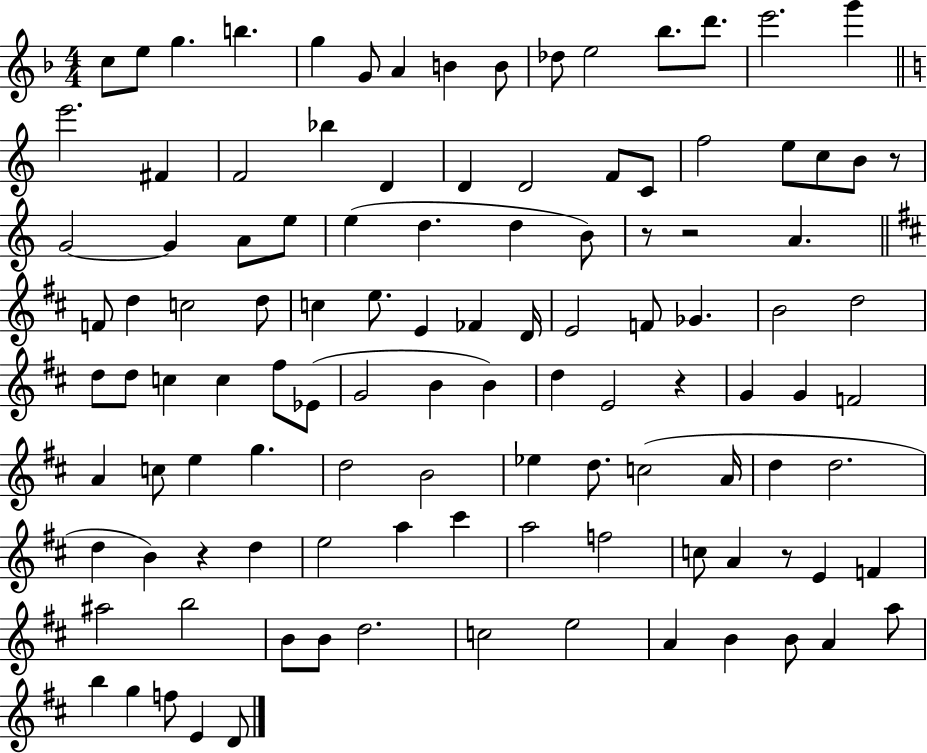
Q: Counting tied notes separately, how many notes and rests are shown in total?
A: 112